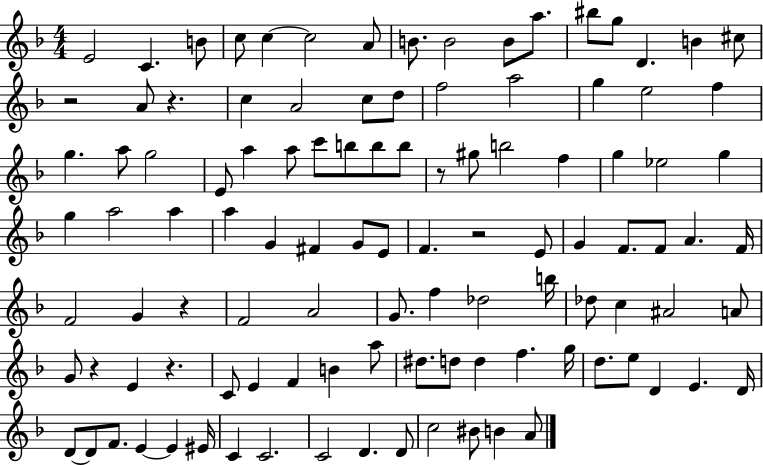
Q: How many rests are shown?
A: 7